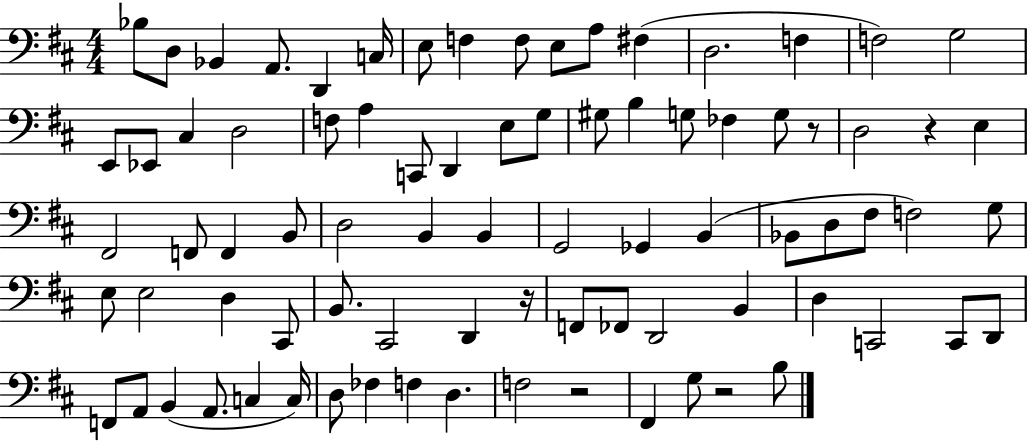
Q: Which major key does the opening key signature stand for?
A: D major